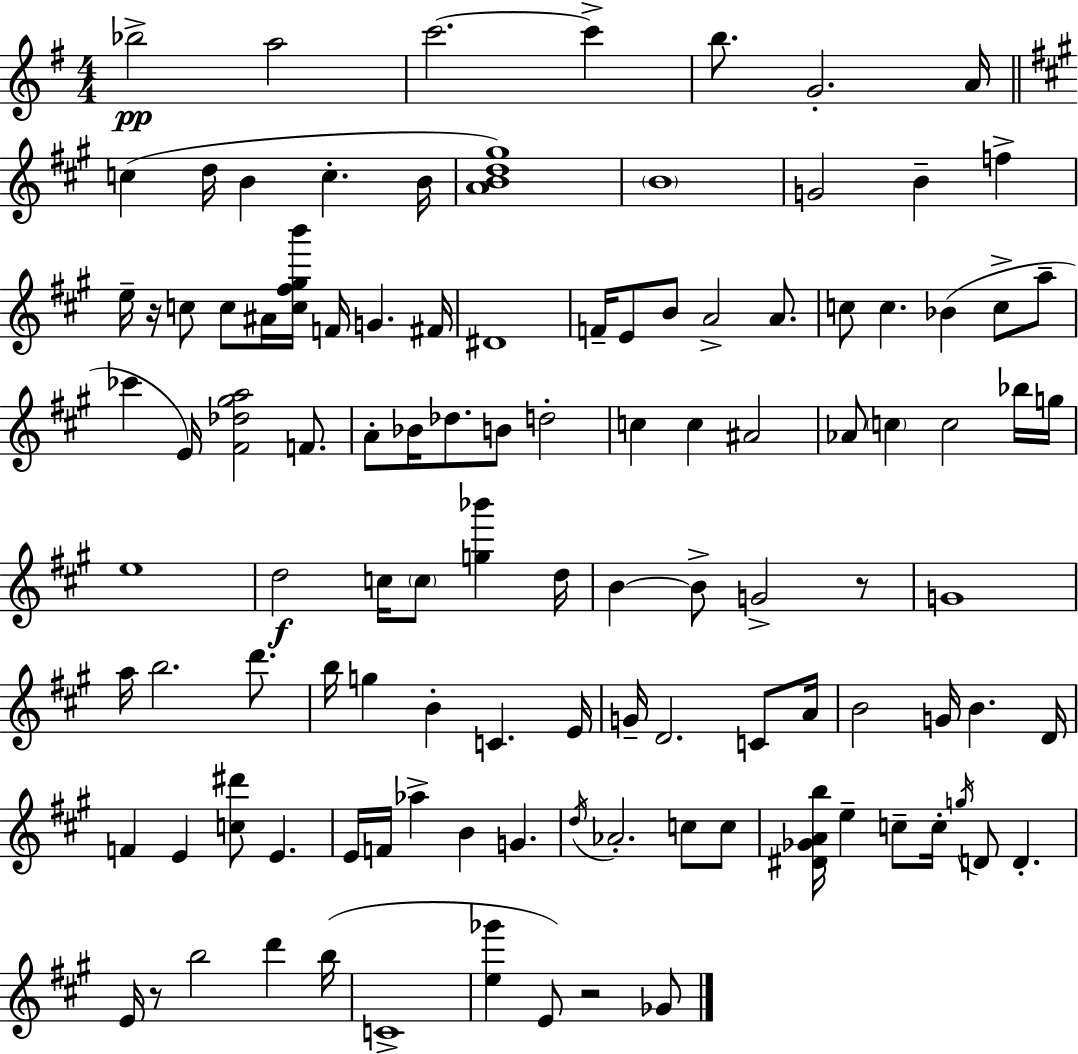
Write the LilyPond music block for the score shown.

{
  \clef treble
  \numericTimeSignature
  \time 4/4
  \key g \major
  bes''2->\pp a''2 | c'''2.~ c'''4-> | b''8. g'2.-. a'16 | \bar "||" \break \key a \major c''4( d''16 b'4 c''4.-. b'16 | <a' b' d'' gis''>1) | \parenthesize b'1 | g'2 b'4-- f''4-> | \break e''16-- r16 c''8 c''8 ais'16 <c'' fis'' gis'' b'''>16 f'16 g'4. fis'16 | dis'1 | f'16-- e'8 b'8 a'2-> a'8. | c''8 c''4. bes'4( c''8-> a''8-- | \break ces'''4 e'16) <fis' des'' gis'' a''>2 f'8. | a'8-. bes'16 des''8. b'8 d''2-. | c''4 c''4 ais'2 | aes'8 \parenthesize c''4 c''2 bes''16 g''16 | \break e''1 | d''2\f c''16 \parenthesize c''8 <g'' bes'''>4 d''16 | b'4~ b'8-> g'2-> r8 | g'1 | \break a''16 b''2. d'''8. | b''16 g''4 b'4-. c'4. e'16 | g'16-- d'2. c'8 a'16 | b'2 g'16 b'4. d'16 | \break f'4 e'4 <c'' dis'''>8 e'4. | e'16 f'16 aes''4-> b'4 g'4. | \acciaccatura { d''16 } aes'2.-. c''8 c''8 | <dis' ges' a' b''>16 e''4-- c''8-- c''16-. \acciaccatura { g''16 } d'8 d'4.-. | \break e'16 r8 b''2 d'''4 b''16( | c'1-> | <e'' ges'''>4 e'8) r2 ges'8 | \bar "|."
}